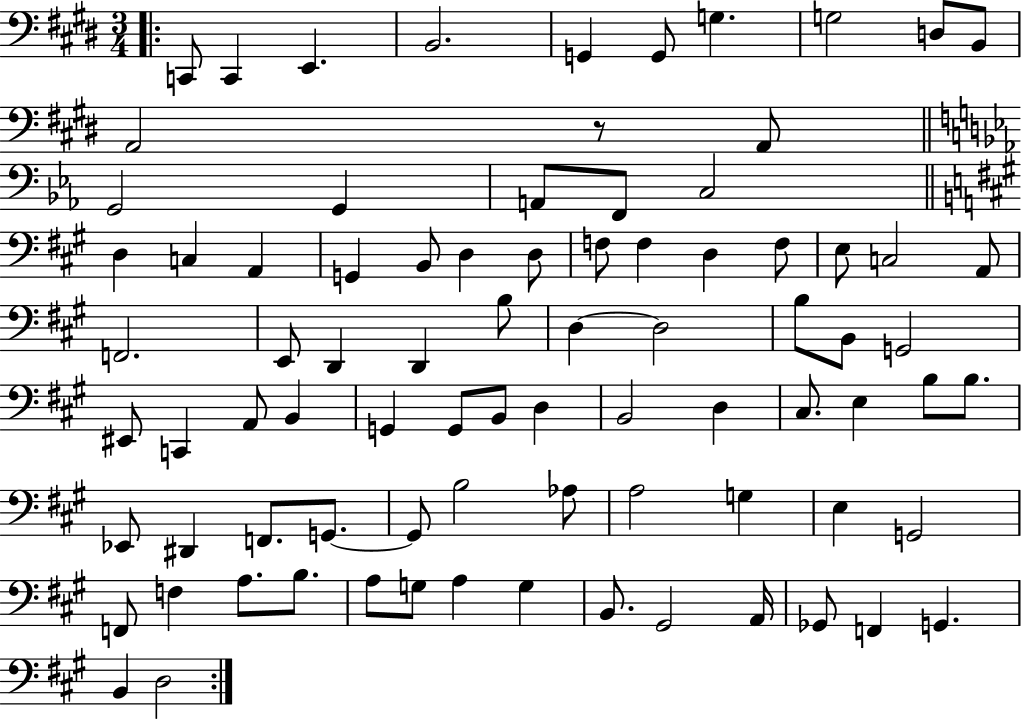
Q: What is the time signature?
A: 3/4